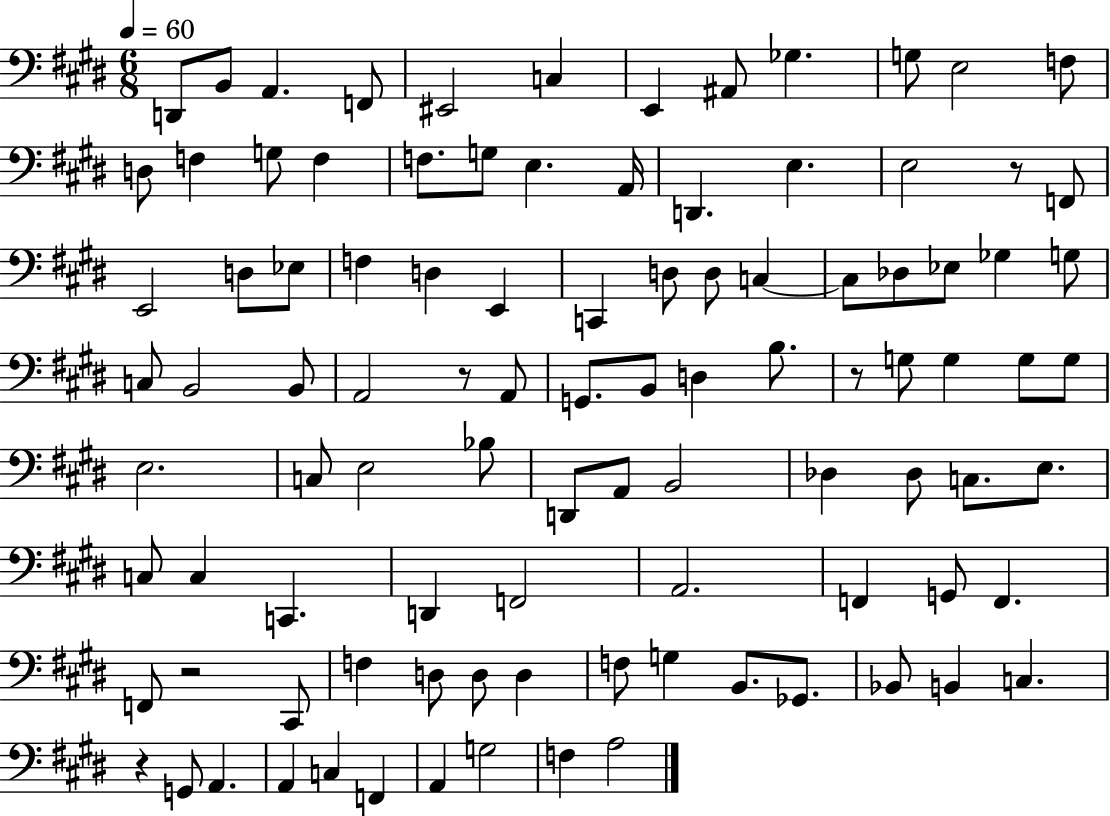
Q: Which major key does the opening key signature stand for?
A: E major